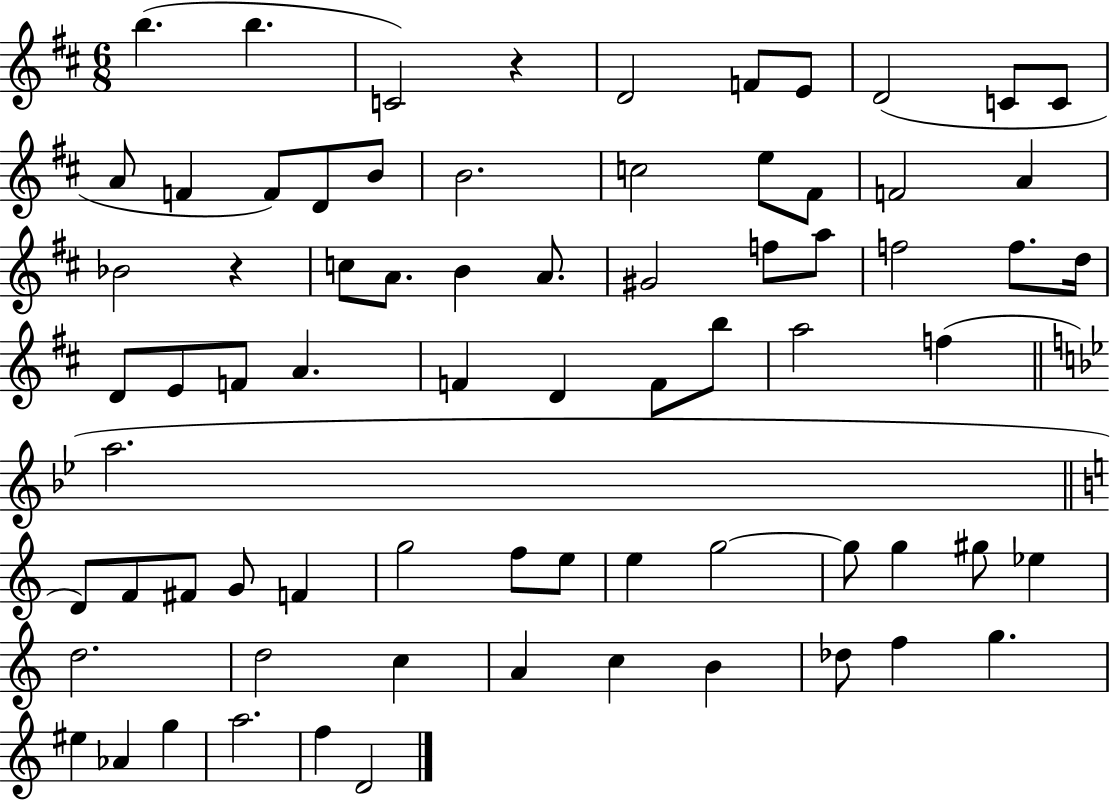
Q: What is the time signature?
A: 6/8